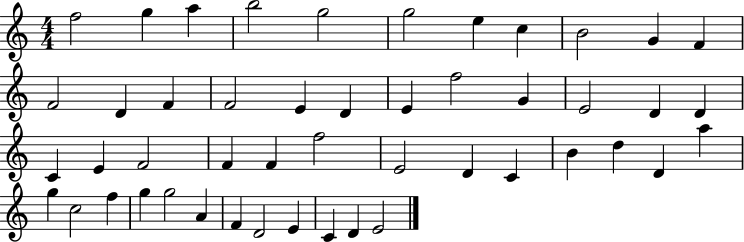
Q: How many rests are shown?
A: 0